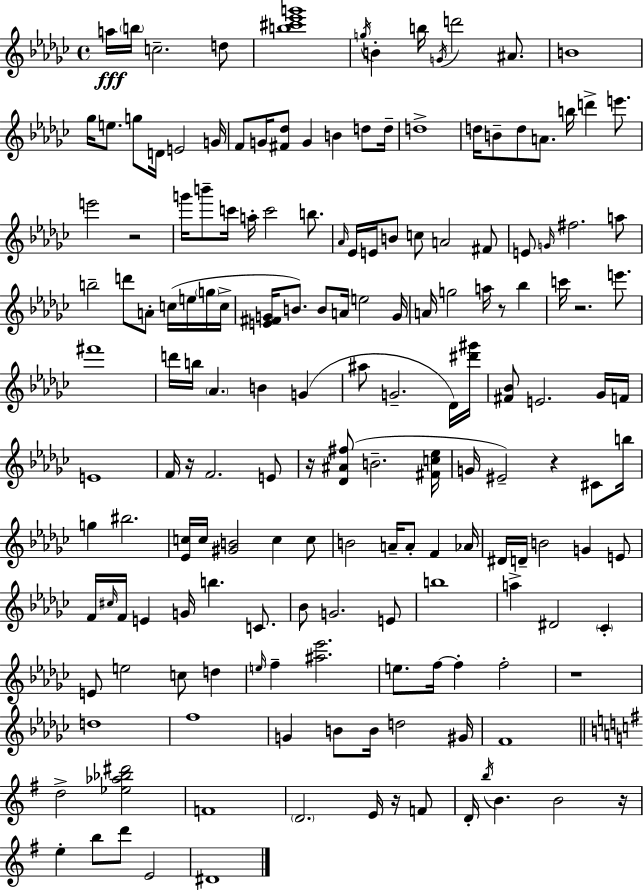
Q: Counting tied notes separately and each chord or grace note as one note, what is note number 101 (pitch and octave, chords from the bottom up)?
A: C5